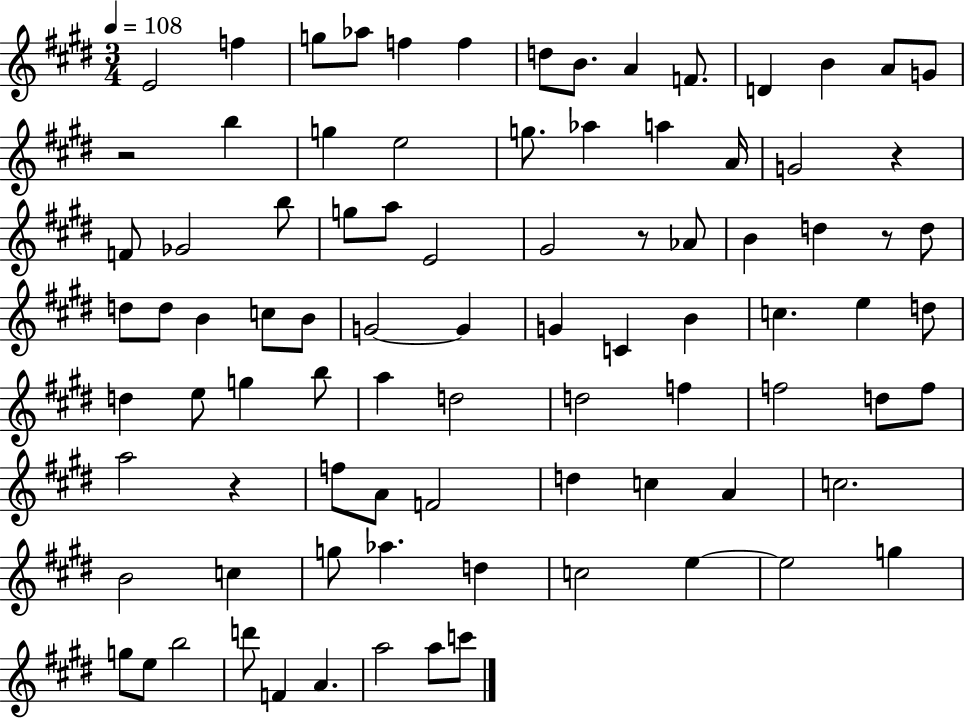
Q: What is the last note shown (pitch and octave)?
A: C6